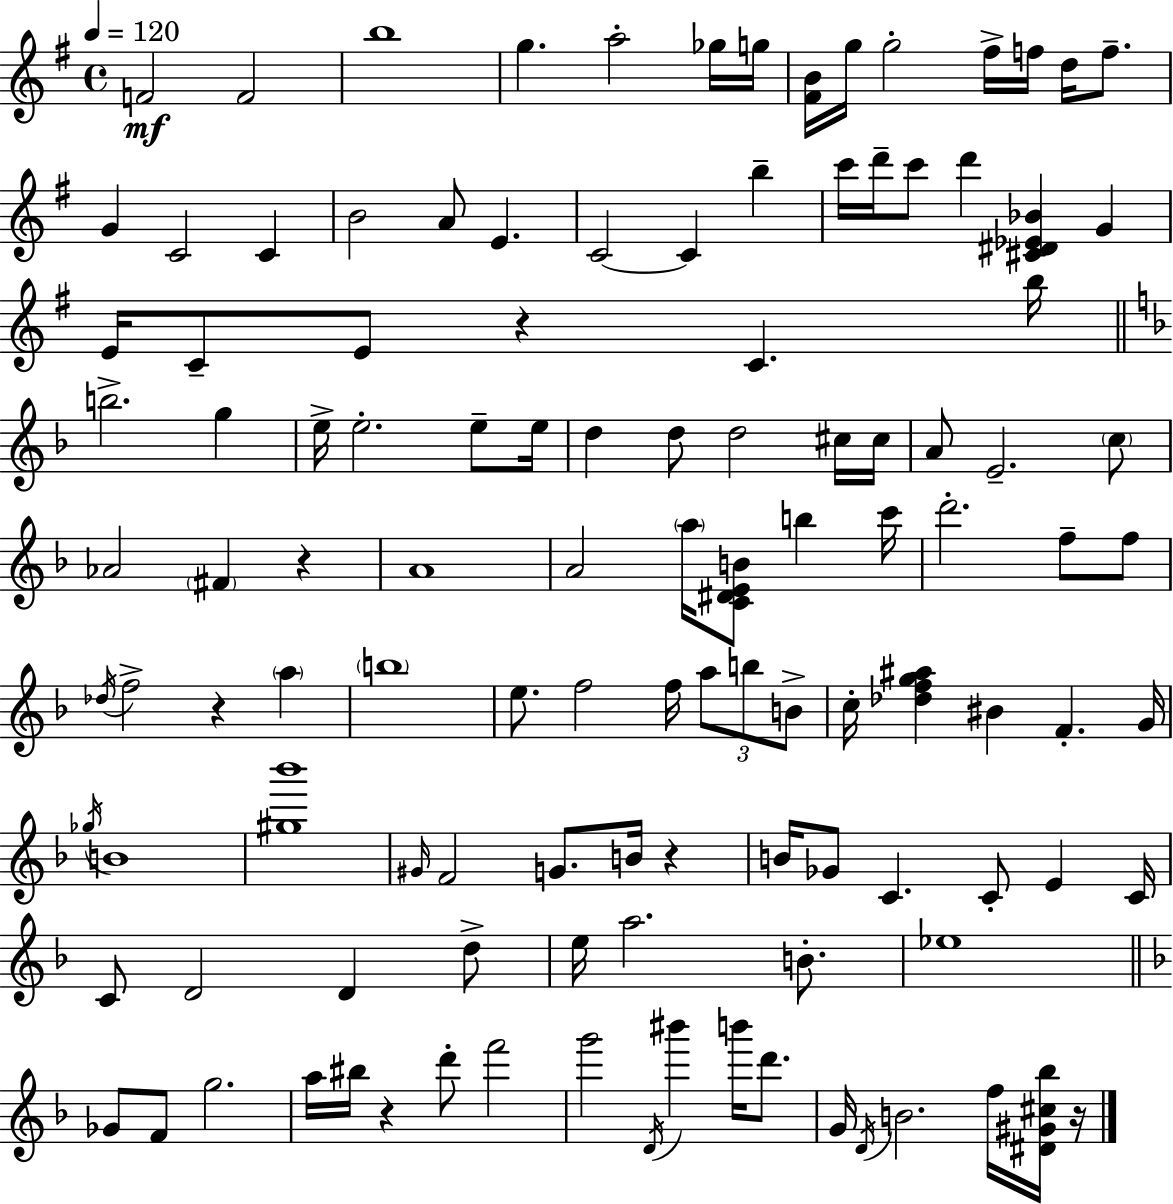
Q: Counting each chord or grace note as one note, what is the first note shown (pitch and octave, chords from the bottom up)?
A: F4